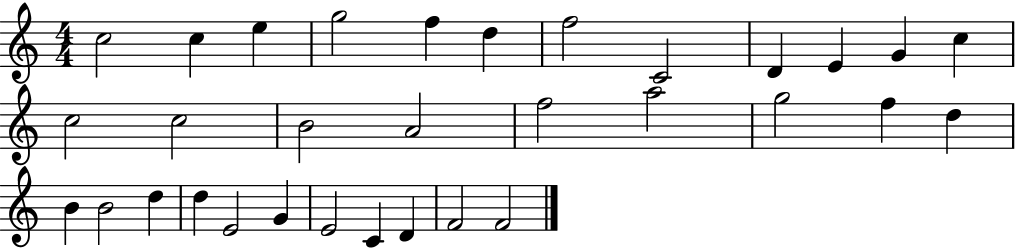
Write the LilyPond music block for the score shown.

{
  \clef treble
  \numericTimeSignature
  \time 4/4
  \key c \major
  c''2 c''4 e''4 | g''2 f''4 d''4 | f''2 c'2 | d'4 e'4 g'4 c''4 | \break c''2 c''2 | b'2 a'2 | f''2 a''2 | g''2 f''4 d''4 | \break b'4 b'2 d''4 | d''4 e'2 g'4 | e'2 c'4 d'4 | f'2 f'2 | \break \bar "|."
}